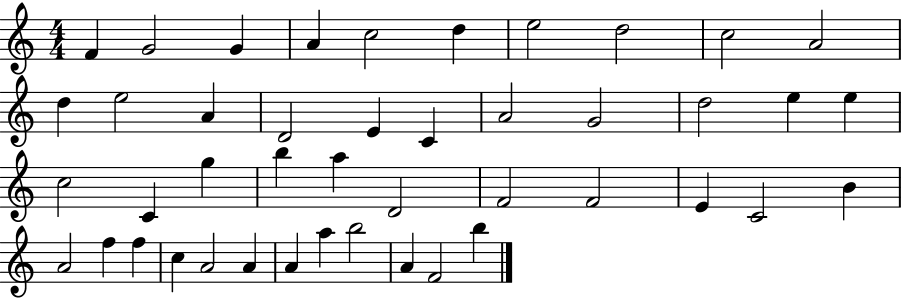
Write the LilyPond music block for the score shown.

{
  \clef treble
  \numericTimeSignature
  \time 4/4
  \key c \major
  f'4 g'2 g'4 | a'4 c''2 d''4 | e''2 d''2 | c''2 a'2 | \break d''4 e''2 a'4 | d'2 e'4 c'4 | a'2 g'2 | d''2 e''4 e''4 | \break c''2 c'4 g''4 | b''4 a''4 d'2 | f'2 f'2 | e'4 c'2 b'4 | \break a'2 f''4 f''4 | c''4 a'2 a'4 | a'4 a''4 b''2 | a'4 f'2 b''4 | \break \bar "|."
}